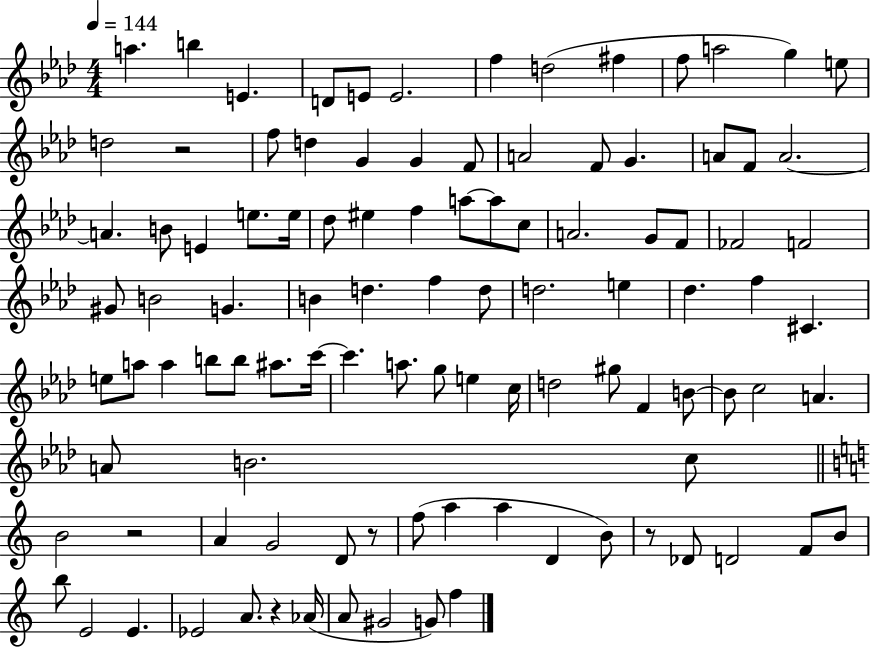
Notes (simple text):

A5/q. B5/q E4/q. D4/e E4/e E4/h. F5/q D5/h F#5/q F5/e A5/h G5/q E5/e D5/h R/h F5/e D5/q G4/q G4/q F4/e A4/h F4/e G4/q. A4/e F4/e A4/h. A4/q. B4/e E4/q E5/e. E5/s Db5/e E#5/q F5/q A5/e A5/e C5/e A4/h. G4/e F4/e Fb4/h F4/h G#4/e B4/h G4/q. B4/q D5/q. F5/q D5/e D5/h. E5/q Db5/q. F5/q C#4/q. E5/e A5/e A5/q B5/e B5/e A#5/e. C6/s C6/q. A5/e. G5/e E5/q C5/s D5/h G#5/e F4/q B4/e B4/e C5/h A4/q. A4/e B4/h. C5/e B4/h R/h A4/q G4/h D4/e R/e F5/e A5/q A5/q D4/q B4/e R/e Db4/e D4/h F4/e B4/e B5/e E4/h E4/q. Eb4/h A4/e. R/q Ab4/s A4/e G#4/h G4/e F5/q